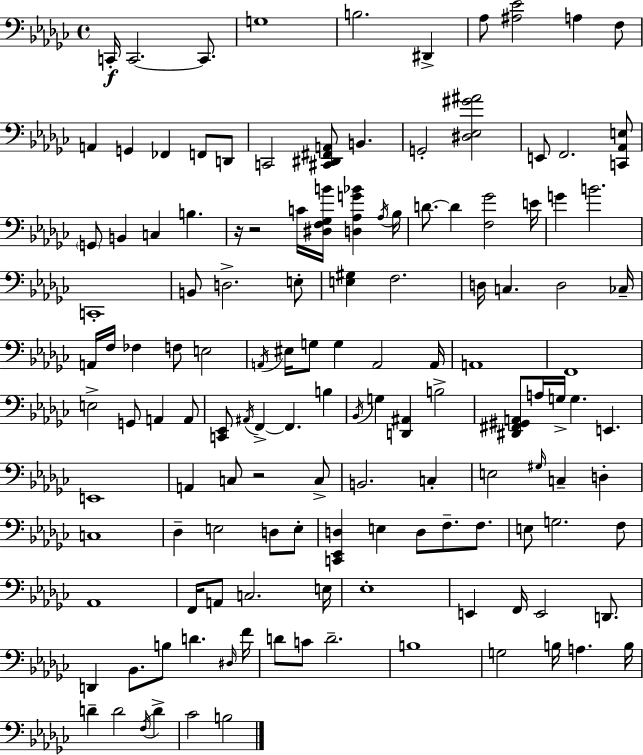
{
  \clef bass
  \time 4/4
  \defaultTimeSignature
  \key ees \minor
  c,16-.\f c,2.~ c,8. | g1 | b2. dis,4-> | aes8 <ais ees'>2 a4 f8 | \break a,4 g,4 fes,4 f,8 d,8 | c,2 <cis, dis, fis, a,>8 b,4. | g,2-. <dis ees gis' ais'>2 | e,8 f,2. <c, aes, e>8 | \break \parenthesize g,8 b,4 c4 b4. | r16 r2 c'16 <dis f ges b'>16 <d aes g' bes'>4 \acciaccatura { aes16 } bes16 | d'8.~ d'4 <f ges'>2 e'16 | g'4 b'2. | \break c,1-. | b,8 d2.-> e8-. | <e gis>4 f2. | d16 c4. d2 ces16-- | \break a,16 f16 fes4 f8 e2 | \acciaccatura { a,16 } eis16 g8 g4 a,2 a,16 | a,1 | f,1 | \break e2-> g,8 a,4 a,8 | <c, ees,>8 \acciaccatura { ais,16 } f,4->~ f,4. b4 | \acciaccatura { bes,16 } g4 <d, ais,>4 b2-> | <dis, fis, gis, a,>8 a16 g16-> g4. e,4. | \break e,1 | a,4 c8 r2 c8-> | b,2. c4-. | e2 \grace { gis16 } c4-- d4-. | \break c1 | des4-- e2 d8 e8-. | <c, ees, d>4 e4 d8 f8.-- f8. | e8 g2. f8 | \break aes,1 | f,16 a,8 c2. e16 | ees1-. | e,4 f,16 e,2 d,8. | \break d,4 bes,8. b8 d'4. \grace { dis16 } f'16 | d'8 c'8 d'2.-- | b1 | g2 b16 a4. b16 | \break d'4-- d'2 \acciaccatura { f16 } d'4-> | ces'2 b2 | \bar "|."
}